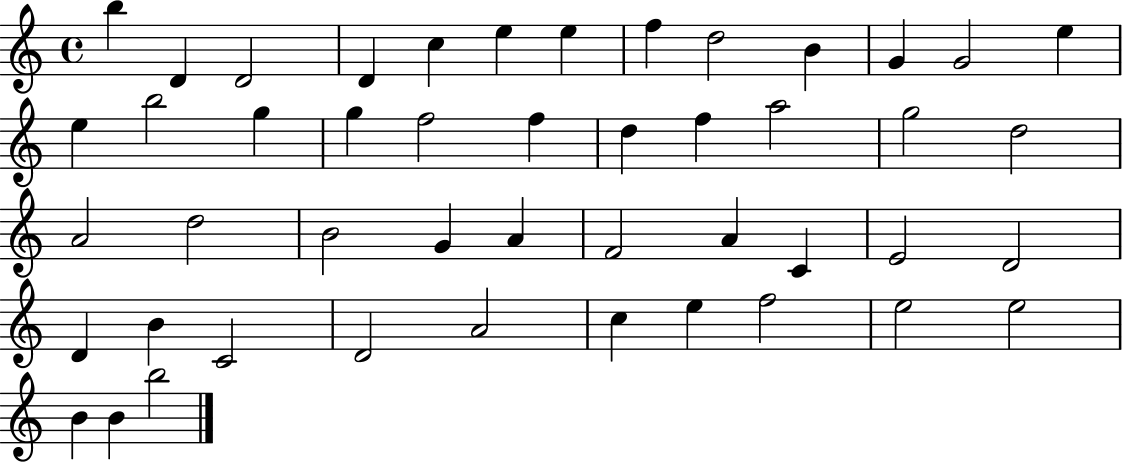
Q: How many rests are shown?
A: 0